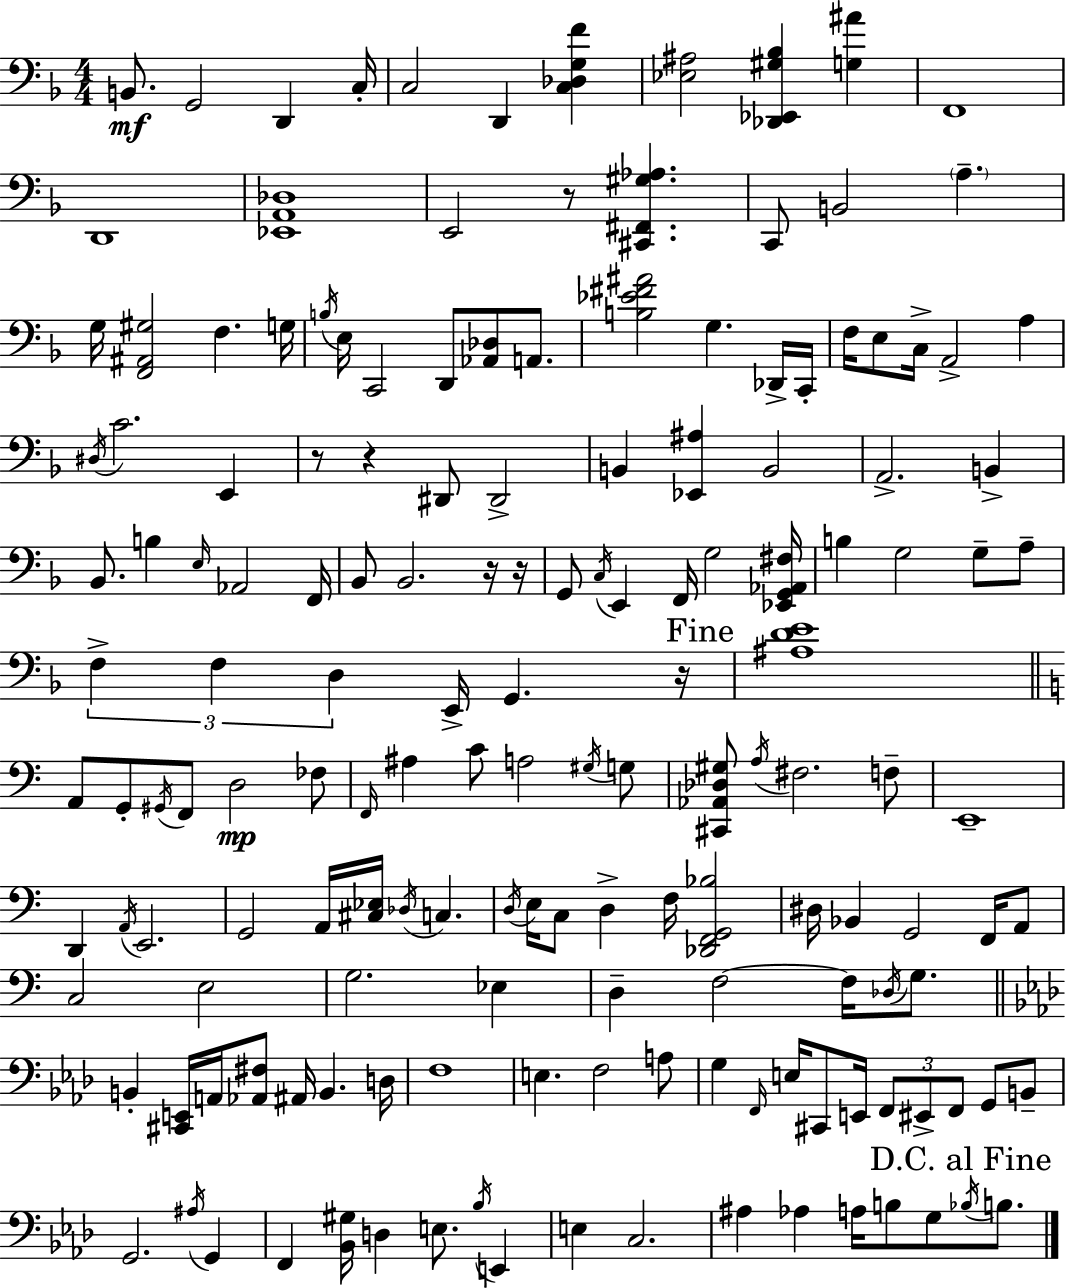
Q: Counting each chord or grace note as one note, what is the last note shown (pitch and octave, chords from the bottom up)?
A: B3